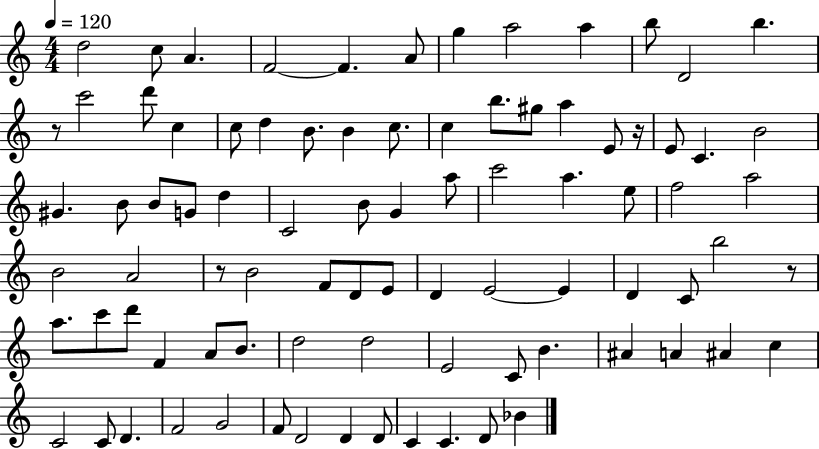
{
  \clef treble
  \numericTimeSignature
  \time 4/4
  \key c \major
  \tempo 4 = 120
  d''2 c''8 a'4. | f'2~ f'4. a'8 | g''4 a''2 a''4 | b''8 d'2 b''4. | \break r8 c'''2 d'''8 c''4 | c''8 d''4 b'8. b'4 c''8. | c''4 b''8. gis''8 a''4 e'8 r16 | e'8 c'4. b'2 | \break gis'4. b'8 b'8 g'8 d''4 | c'2 b'8 g'4 a''8 | c'''2 a''4. e''8 | f''2 a''2 | \break b'2 a'2 | r8 b'2 f'8 d'8 e'8 | d'4 e'2~ e'4 | d'4 c'8 b''2 r8 | \break a''8. c'''8 d'''8 f'4 a'8 b'8. | d''2 d''2 | e'2 c'8 b'4. | ais'4 a'4 ais'4 c''4 | \break c'2 c'8 d'4. | f'2 g'2 | f'8 d'2 d'4 d'8 | c'4 c'4. d'8 bes'4 | \break \bar "|."
}